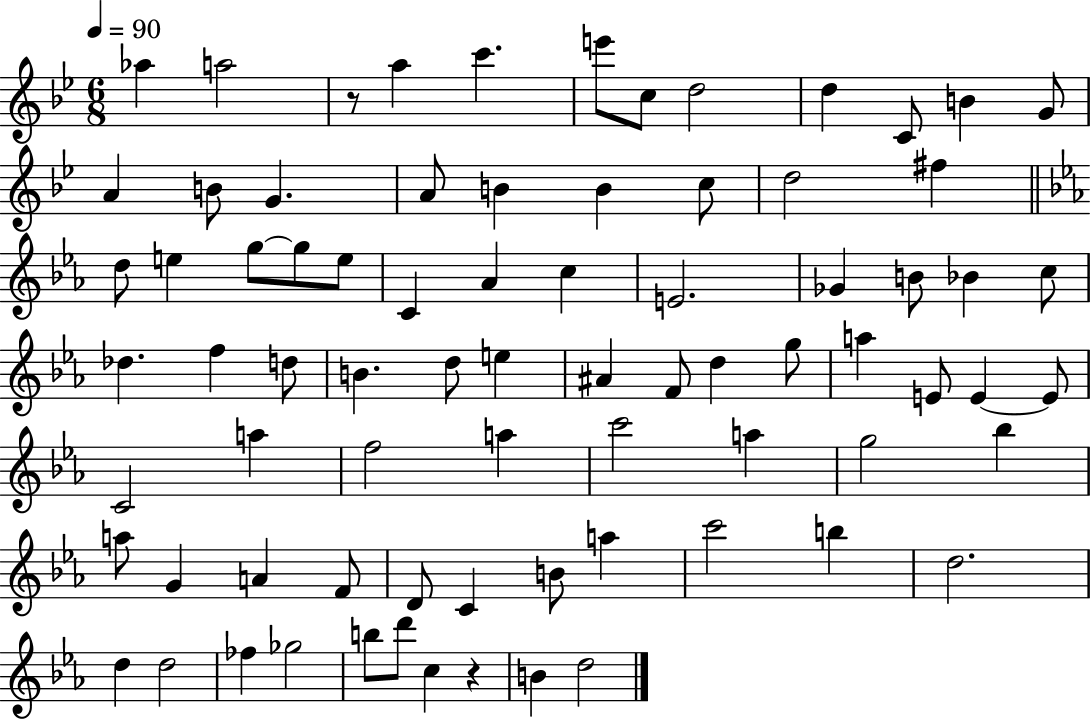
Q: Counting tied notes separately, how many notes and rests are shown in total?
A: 77